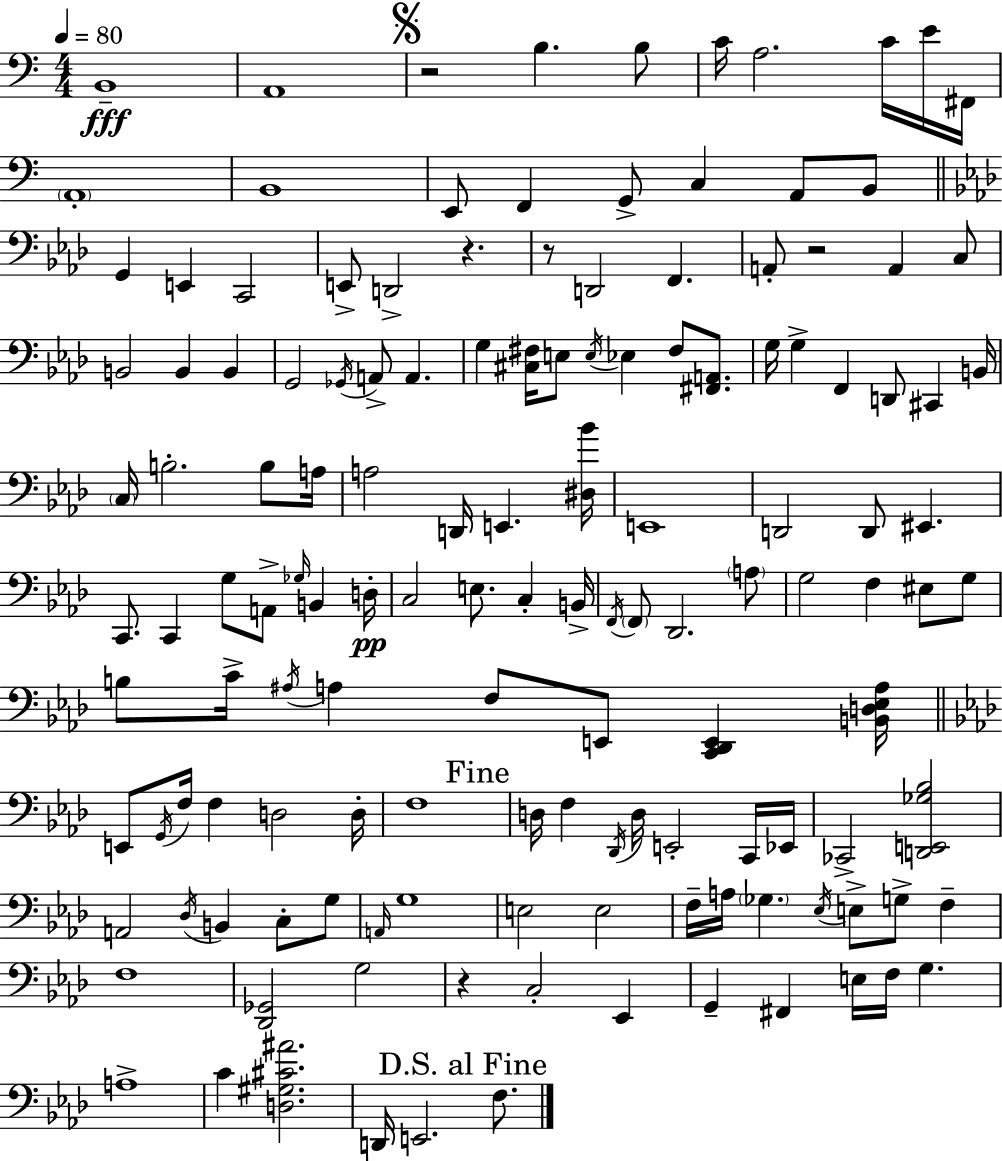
{
  \clef bass
  \numericTimeSignature
  \time 4/4
  \key c \major
  \tempo 4 = 80
  b,1--\fff | a,1 | \mark \markup { \musicglyph "scripts.segno" } r2 b4. b8 | c'16 a2. c'16 e'16 fis,16 | \break \parenthesize a,1-. | b,1 | e,8 f,4 g,8-> c4 a,8 b,8 | \bar "||" \break \key f \minor g,4 e,4 c,2 | e,8-> d,2-> r4. | r8 d,2 f,4. | a,8-. r2 a,4 c8 | \break b,2 b,4 b,4 | g,2 \acciaccatura { ges,16 } a,8-> a,4. | g4 <cis fis>16 e8 \acciaccatura { e16 } ees4 fis8 <fis, a,>8. | g16 g4-> f,4 d,8 cis,4 b,16 | \break \parenthesize c16 b2.-. b8 a16 | a2 d,16 e,4. <dis bes'>16 | e,1 | d,2 d,8 eis,4. | \break c,8. c,4 g8 a,8-> \grace { ges16 } b,4 d16-.\pp | c2 e8. c4-. b,16-> | \acciaccatura { f,16 } \parenthesize f,8 des,2. \parenthesize a8 | g2 f4 eis8 g8 | \break b8 c'16-> \acciaccatura { ais16 } a4 f8 e,8 <c, des, e,>4 <b, d ees a>16 | \bar "||" \break \key aes \major e,8 \acciaccatura { g,16 } f16 f4 d2 d16-. | f1 | \once \override Score.RehearsalMark.break-visibility = #begin-of-line-invisible \once \override Score.RehearsalMark.self-alignment-X = #RIGHT \mark "Fine" d16 f4 \acciaccatura { des,16 } d16 e,2-. c,16 ees,16 | ces,2-> <d, e, ges bes>2 | \break a,2 \acciaccatura { des16 } b,4 c8-. g8 | \grace { a,16 } g1 | e2 e2 | f16-- a16 \parenthesize ges4. \acciaccatura { ees16 } e8-> g8-> f4-- | \break f1 | <des, ges,>2 g2 | r4 c2-. ees,4 | g,4-- fis,4 e16 f16 g4. | \break a1-> | c'4 <d gis cis' ais'>2. | d,16 e,2. f8. | \once \override Score.RehearsalMark.break-visibility = #begin-of-line-invisible \once \override Score.RehearsalMark.self-alignment-X = #RIGHT \mark "D.S. al Fine" \bar "|."
}